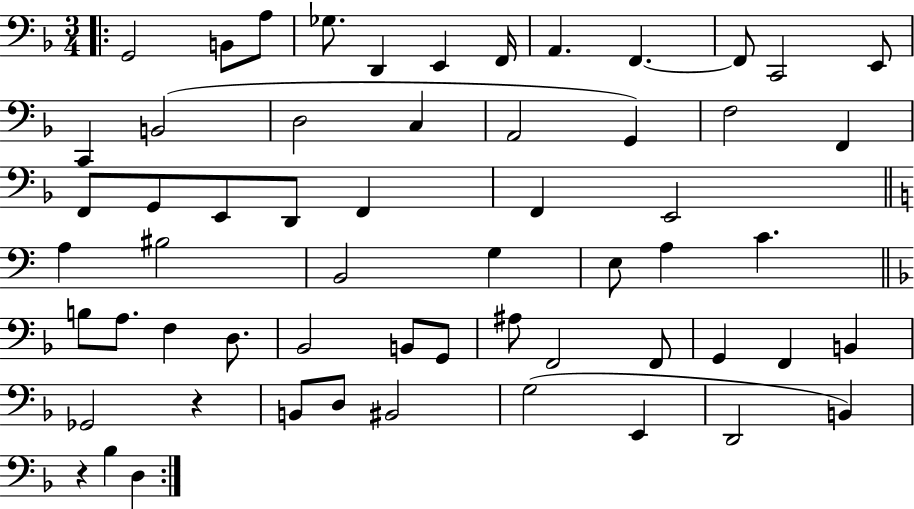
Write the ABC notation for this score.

X:1
T:
M:3/4
L:1/8
K:F clef=bass
|: G,,4 =B,, A, | _G,3/2 D,,2 E,,2 F,,/2 | A,,3 F,,3- | F,, C,,4 E,, |
C,,2 (=B,,4 | D,4 C,2 | A,,4 G,,2) | F,4 F,,2 |
F,, G,, E,, D,, F,,2 | F,,2 E,,4 ||
K:Am clef=bass
A,2 ^B,4 | B,,4 G,2 | E, A,2 C3 ||
K:F clef=bass
=B, A,3/2 F,2 D,3/2 | B,,4 =B,, G,, | ^A, F,,4 F,, | G,,2 F,,2 =B,,2 |
_G,,4 z2 | =B,, D, ^B,,4 | (G,4 E,,2 | D,,4 =B,,2) |
z2 B,2 D,2 :|